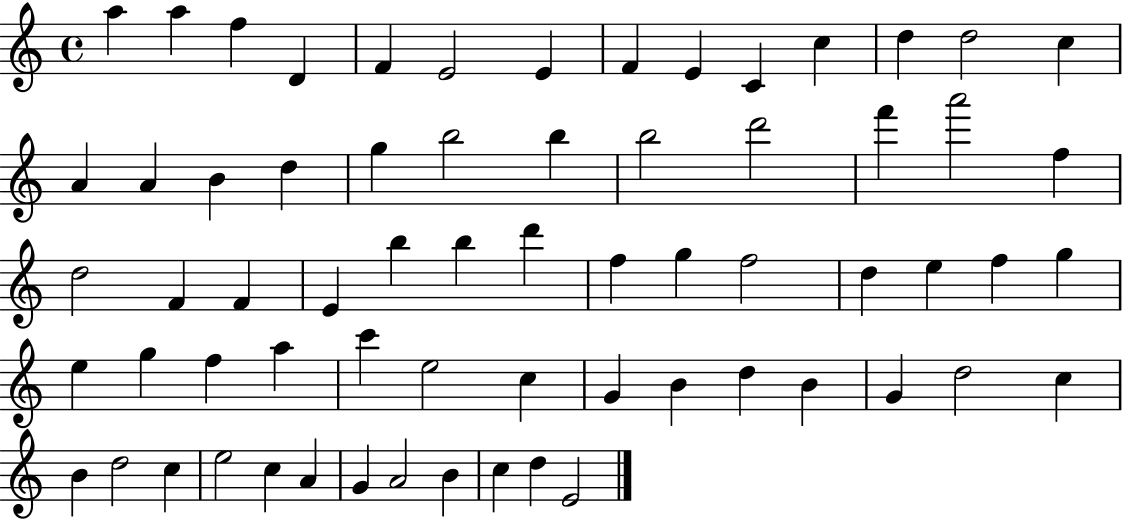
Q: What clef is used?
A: treble